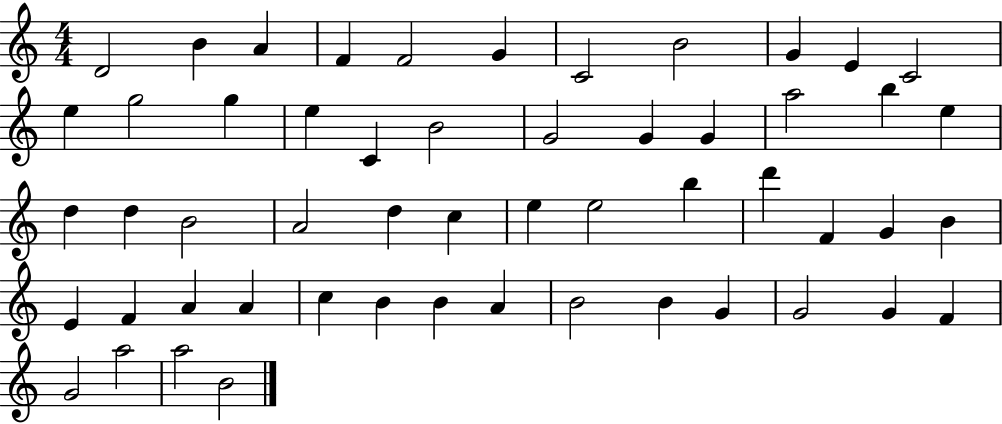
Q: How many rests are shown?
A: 0